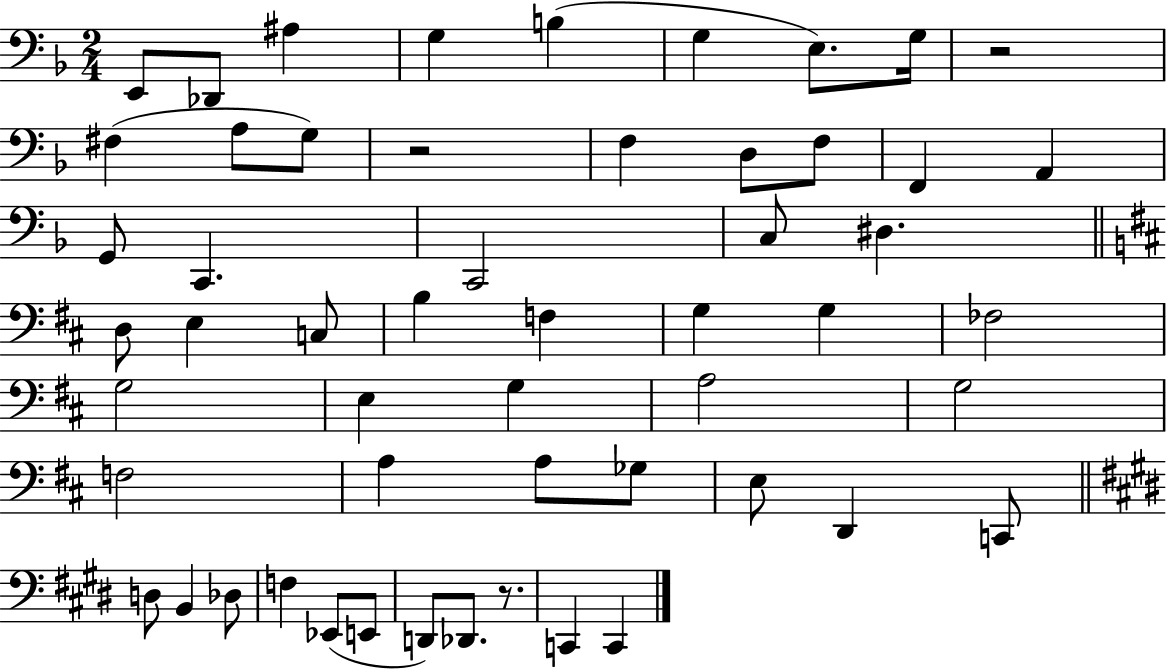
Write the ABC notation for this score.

X:1
T:
M:2/4
L:1/8
K:F clef=bass
E,, _D,, ^A,2 | G,2 (=B,2 | G,2 E,3/2) G,/2 | z4 |
(^F,2 A, G,) | z4 | F,2 D, F, | F,,2 A,,2 |
G,, C,,3 | C,,4 | C, ^D,3 ||
K:D clef=bass
D, E,2 =C, | B,2 =F,2 | G,2 G,2 | _F,4 |
G,4 | E,2 G,2 | A,4 | G,4 |
=F,4 | A,2 A, _G, | E, D,,2 =C,, ||
K:E clef=bass
=D, B,,2 _D, | =F,2 (_E,, =E,, | =D,,) _D,,3/2 z3/2 | =C,,2 =C,,2 |]